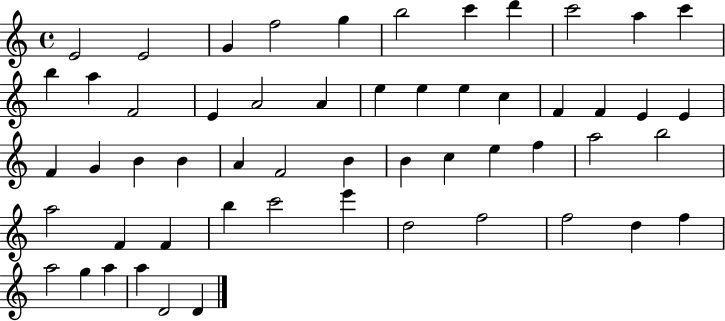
X:1
T:
M:C
L:1/8
K:C
E4 E4 | G2 f4 g2 | b4 c'2 d'2 | c'4 a2 c'2 |
b2 a2 F4 | E2 A4 A2 | e2 e2 e2 c2 | F2 F2 E2 E2 |
F2 G2 B2 B2 | A2 F4 B2 | B2 c2 e2 f2 | a4 b4 |
a4 F2 F2 | b2 c'4 e'2 | d4 f4 | f4 d2 f2 |
a4 g2 a2 | a2 D4 D2 |]